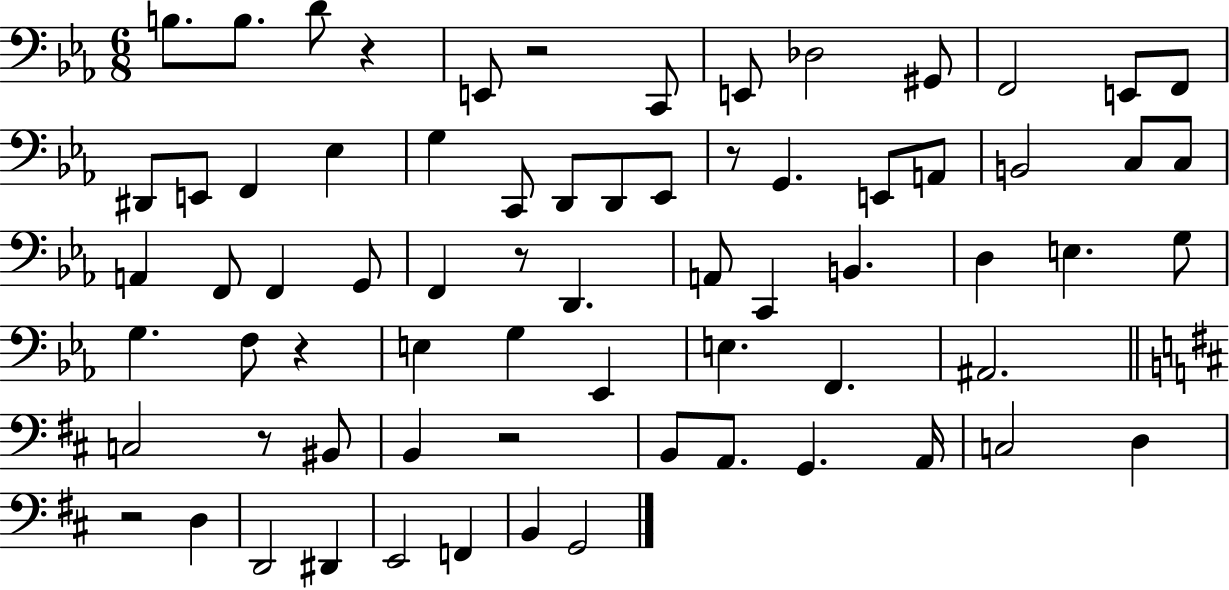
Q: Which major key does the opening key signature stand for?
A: Eb major